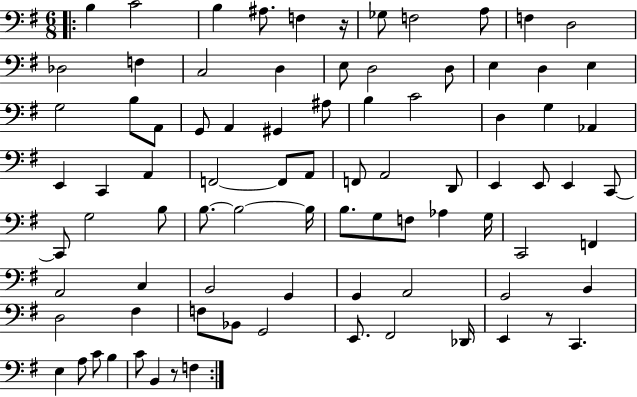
B3/q C4/h B3/q A#3/e. F3/q R/s Gb3/e F3/h A3/e F3/q D3/h Db3/h F3/q C3/h D3/q E3/e D3/h D3/e E3/q D3/q E3/q G3/h B3/e A2/e G2/e A2/q G#2/q A#3/e B3/q C4/h D3/q G3/q Ab2/q E2/q C2/q A2/q F2/h F2/e A2/e F2/e A2/h D2/e E2/q E2/e E2/q C2/e C2/e G3/h B3/e B3/e. B3/h B3/s B3/e. G3/e F3/e Ab3/q G3/s C2/h F2/q A2/h C3/q B2/h G2/q G2/q A2/h G2/h B2/q D3/h F#3/q F3/e Bb2/e G2/h E2/e. F#2/h Db2/s E2/q R/e C2/q. E3/q A3/e C4/e B3/q C4/e B2/q R/e F3/q